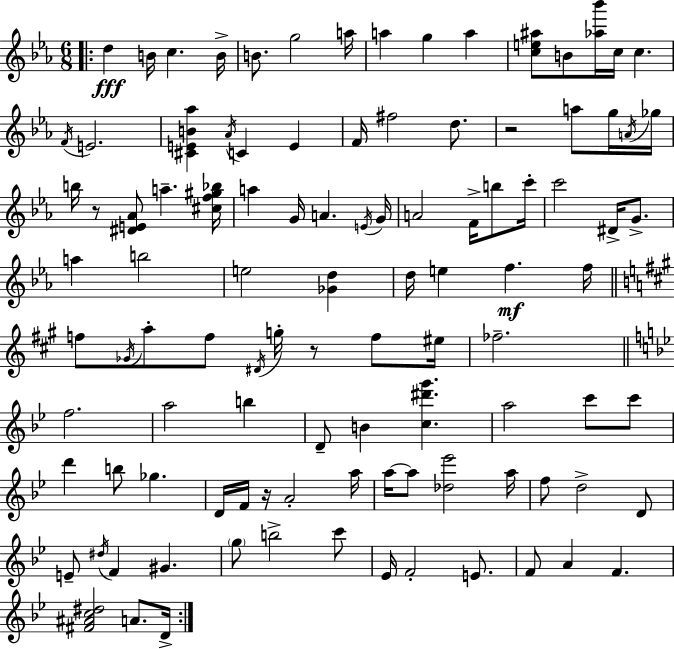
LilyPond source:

{
  \clef treble
  \numericTimeSignature
  \time 6/8
  \key c \minor
  \repeat volta 2 { \bar ".|:" d''4\fff b'16 c''4. b'16-> | b'8. g''2 a''16 | a''4 g''4 a''4 | <c'' e'' ais''>8 b'8 <aes'' bes'''>16 c''16 c''4. | \break \acciaccatura { f'16 } e'2. | <cis' e' b' aes''>4 \acciaccatura { aes'16 } c'4 e'4 | f'16 fis''2 d''8. | r2 a''8 g''16 \acciaccatura { a'16 } ges''16 | \break b''16 r8 <dis' e' aes'>8 a''4.-- <cis'' f'' gis'' bes''>16 | a''4 g'16 a'4. \acciaccatura { e'16 } g'16 | a'2 f'16-> b''8 c'''16-. | c'''2 dis'16-> g'8.-> | \break a''4 b''2 | e''2 <ges' d''>4 | d''16 e''4 f''4.\mf f''16 | \bar "||" \break \key a \major f''8 \acciaccatura { ges'16 } a''8-. f''8 \acciaccatura { dis'16 } g''16-. r8 f''8 eis''16 | fes''2.-- | \bar "||" \break \key bes \major f''2. | a''2 b''4 | d'8-- b'4 <c'' dis''' g'''>4. | a''2 c'''8 c'''8 | \break d'''4 b''8 ges''4. | d'16 f'16 r16 a'2-. a''16 | a''16~ a''8 <des'' ees'''>2 a''16 | f''8 d''2-> d'8 | \break e'8-- \acciaccatura { dis''16 } f'4 gis'4. | \parenthesize g''8 b''2-> c'''8 | ees'16 f'2-. e'8. | f'8 a'4 f'4. | \break <fis' ais' c'' dis''>2 a'8. d'16-> | }
}